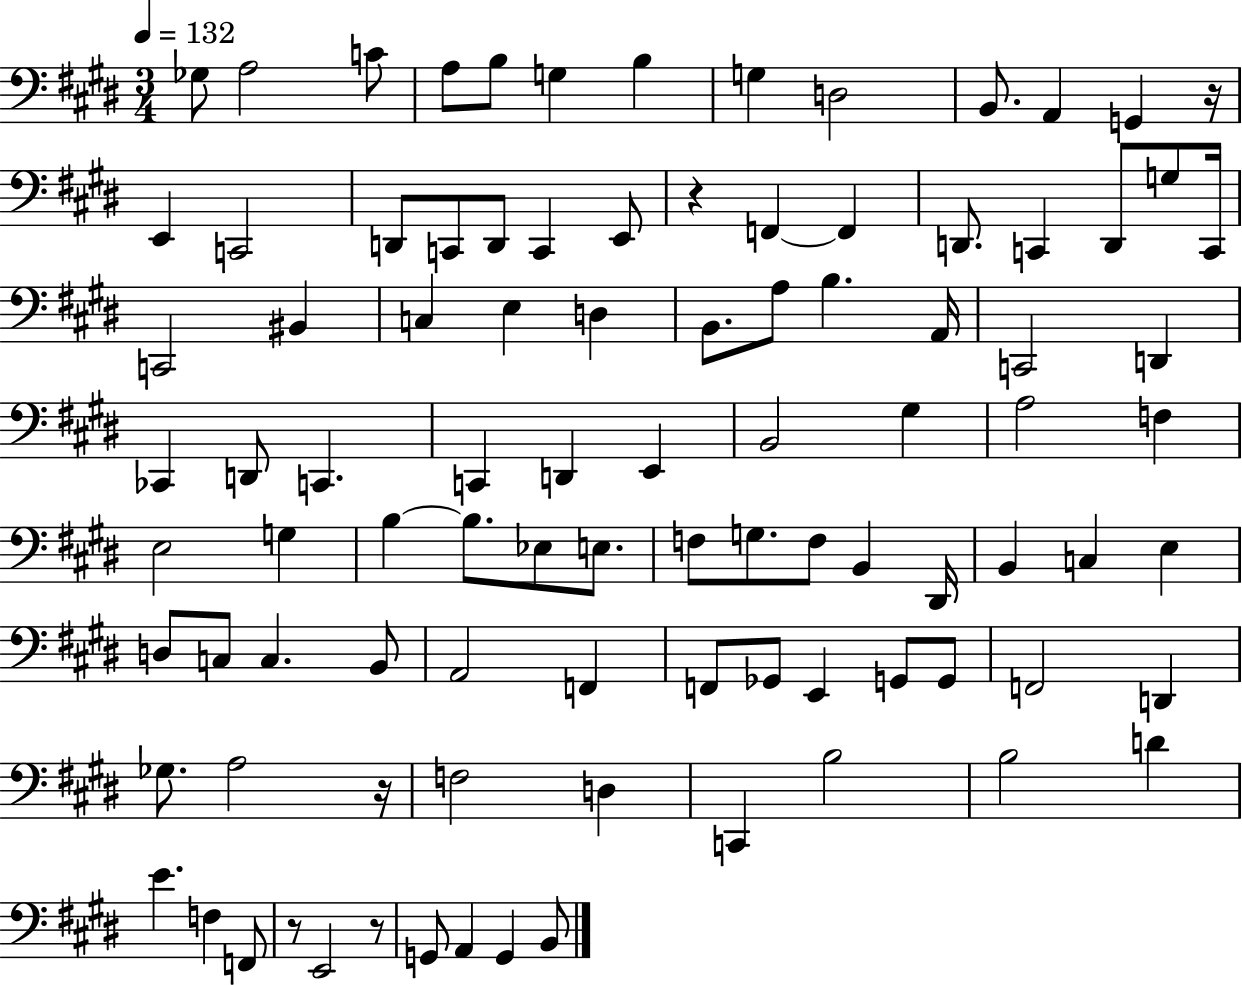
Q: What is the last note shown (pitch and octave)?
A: B2